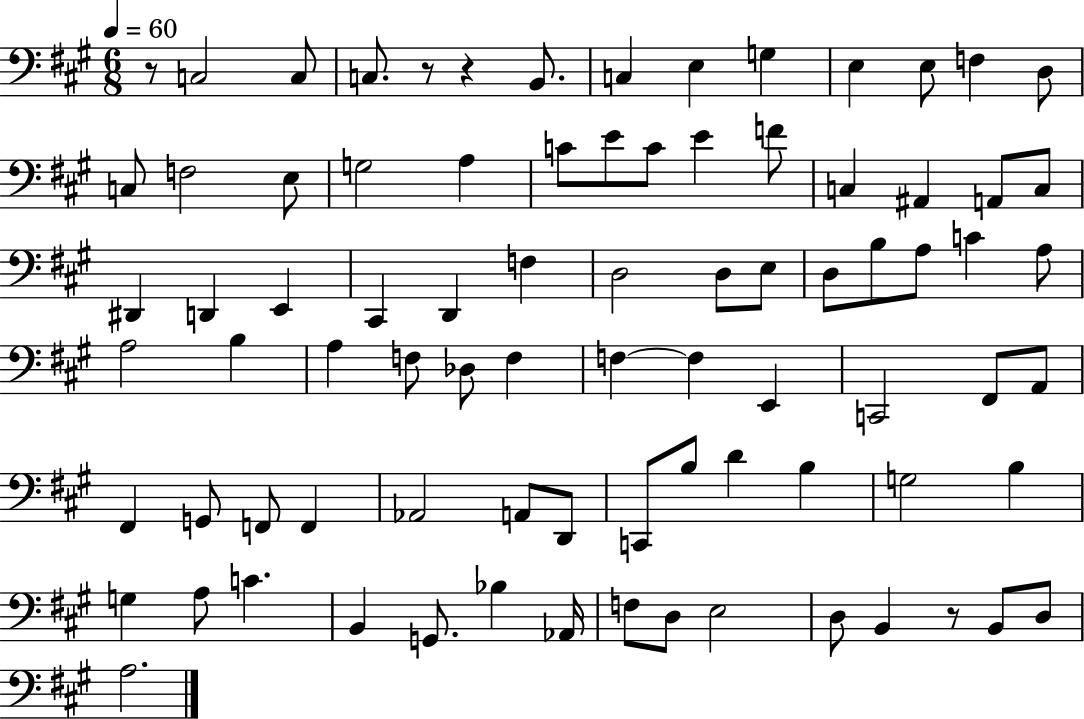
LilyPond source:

{
  \clef bass
  \numericTimeSignature
  \time 6/8
  \key a \major
  \tempo 4 = 60
  r8 c2 c8 | c8. r8 r4 b,8. | c4 e4 g4 | e4 e8 f4 d8 | \break c8 f2 e8 | g2 a4 | c'8 e'8 c'8 e'4 f'8 | c4 ais,4 a,8 c8 | \break dis,4 d,4 e,4 | cis,4 d,4 f4 | d2 d8 e8 | d8 b8 a8 c'4 a8 | \break a2 b4 | a4 f8 des8 f4 | f4~ f4 e,4 | c,2 fis,8 a,8 | \break fis,4 g,8 f,8 f,4 | aes,2 a,8 d,8 | c,8 b8 d'4 b4 | g2 b4 | \break g4 a8 c'4. | b,4 g,8. bes4 aes,16 | f8 d8 e2 | d8 b,4 r8 b,8 d8 | \break a2. | \bar "|."
}